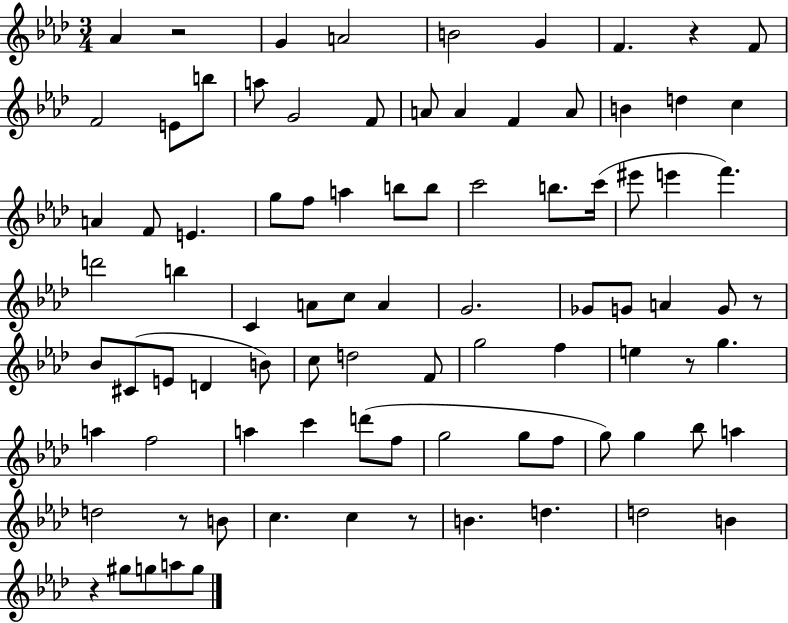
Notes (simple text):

Ab4/q R/h G4/q A4/h B4/h G4/q F4/q. R/q F4/e F4/h E4/e B5/e A5/e G4/h F4/e A4/e A4/q F4/q A4/e B4/q D5/q C5/q A4/q F4/e E4/q. G5/e F5/e A5/q B5/e B5/e C6/h B5/e. C6/s E#6/e E6/q F6/q. D6/h B5/q C4/q A4/e C5/e A4/q G4/h. Gb4/e G4/e A4/q G4/e R/e Bb4/e C#4/e E4/e D4/q B4/e C5/e D5/h F4/e G5/h F5/q E5/q R/e G5/q. A5/q F5/h A5/q C6/q D6/e F5/e G5/h G5/e F5/e G5/e G5/q Bb5/e A5/q D5/h R/e B4/e C5/q. C5/q R/e B4/q. D5/q. D5/h B4/q R/q G#5/e G5/e A5/e G5/e